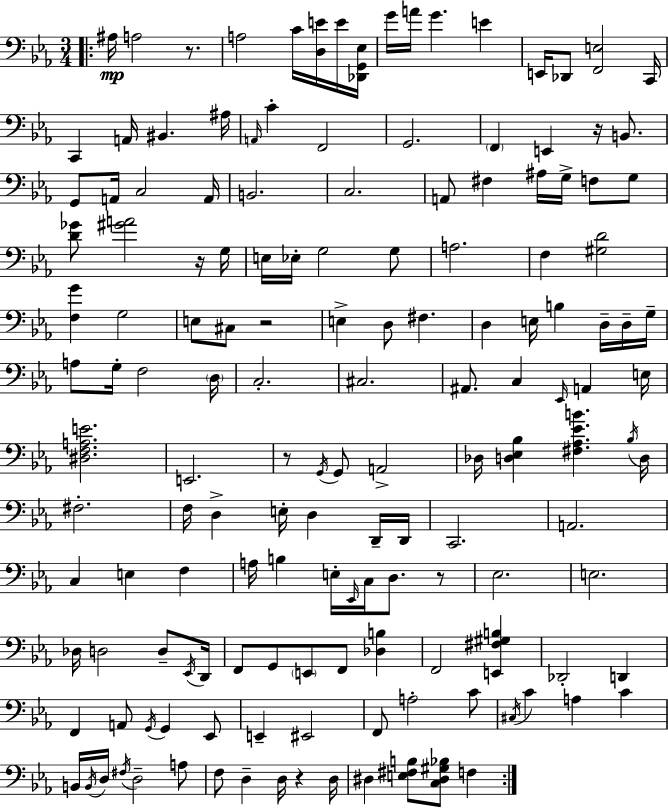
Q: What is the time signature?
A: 3/4